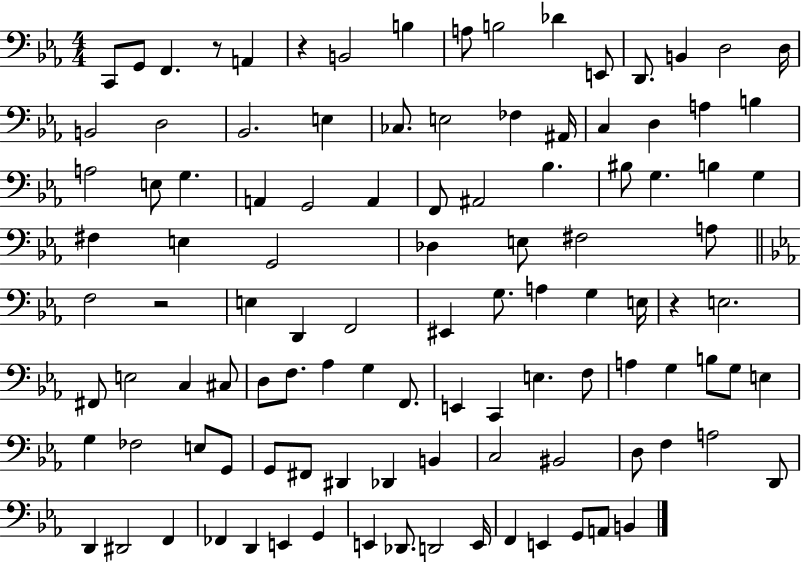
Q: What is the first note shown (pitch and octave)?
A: C2